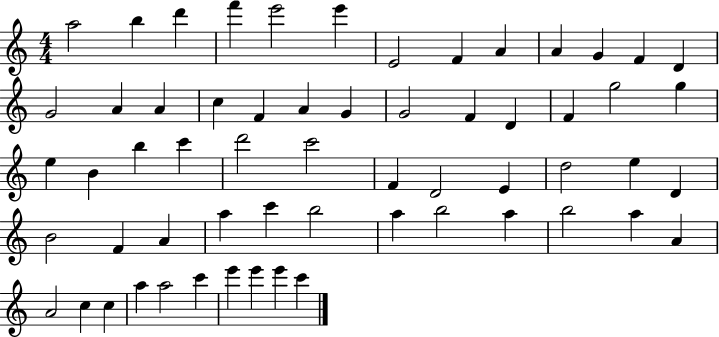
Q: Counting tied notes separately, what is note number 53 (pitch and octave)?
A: C5